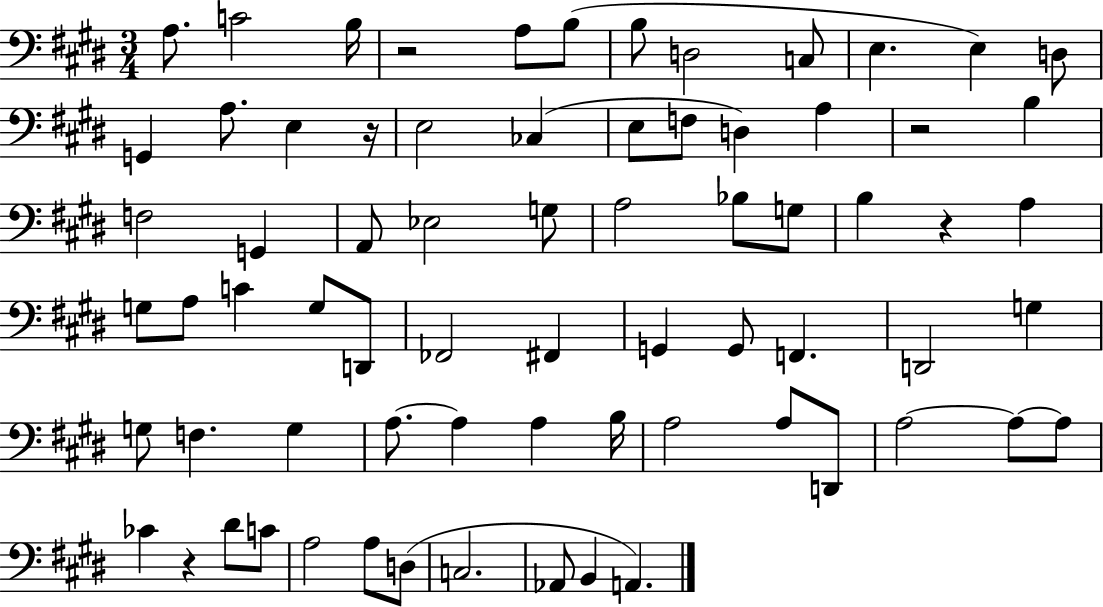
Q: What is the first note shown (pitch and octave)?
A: A3